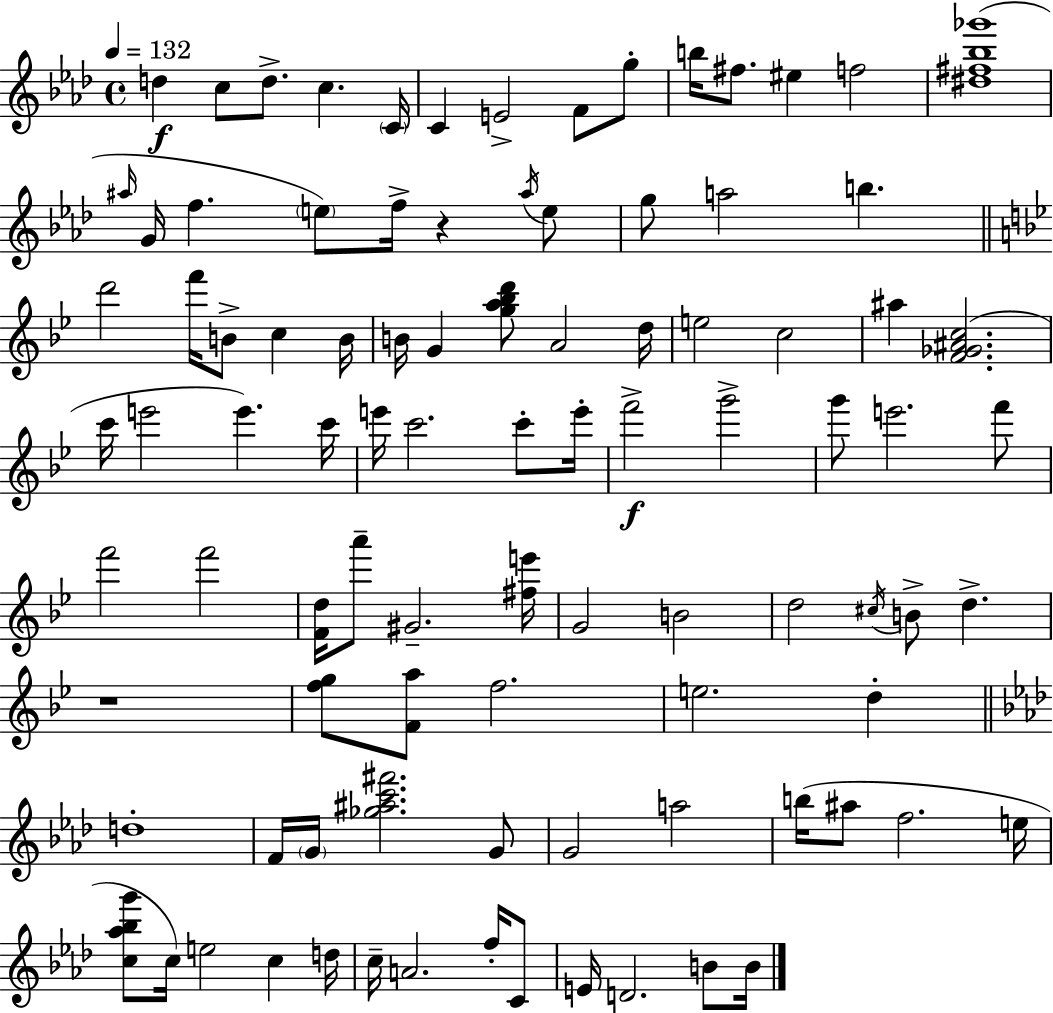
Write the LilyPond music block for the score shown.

{
  \clef treble
  \time 4/4
  \defaultTimeSignature
  \key aes \major
  \tempo 4 = 132
  d''4\f c''8 d''8.-> c''4. \parenthesize c'16 | c'4 e'2-> f'8 g''8-. | b''16 fis''8. eis''4 f''2 | <dis'' fis'' bes'' ges'''>1( | \break \grace { ais''16 } g'16 f''4. \parenthesize e''8) f''16-> r4 \acciaccatura { ais''16 } e''8 | g''8 a''2 b''4. | \bar "||" \break \key bes \major d'''2 f'''16 b'8-> c''4 b'16 | b'16 g'4 <g'' a'' bes'' d'''>8 a'2 d''16 | e''2 c''2 | ais''4 <f' ges' ais' c''>2.( | \break c'''16 e'''2 e'''4.) c'''16 | e'''16 c'''2. c'''8-. e'''16-. | f'''2->\f g'''2-> | g'''8 e'''2. f'''8 | \break f'''2 f'''2 | <f' d''>16 a'''8-- gis'2.-- <fis'' e'''>16 | g'2 b'2 | d''2 \acciaccatura { cis''16 } b'8-> d''4.-> | \break r1 | <f'' g''>8 <f' a''>8 f''2. | e''2. d''4-. | \bar "||" \break \key aes \major d''1-. | f'16 \parenthesize g'16 <ges'' ais'' c''' fis'''>2. g'8 | g'2 a''2 | b''16( ais''8 f''2. e''16 | \break <c'' aes'' bes'' g'''>8 c''16) e''2 c''4 d''16 | c''16-- a'2. f''16-. c'8 | e'16 d'2. b'8 b'16 | \bar "|."
}